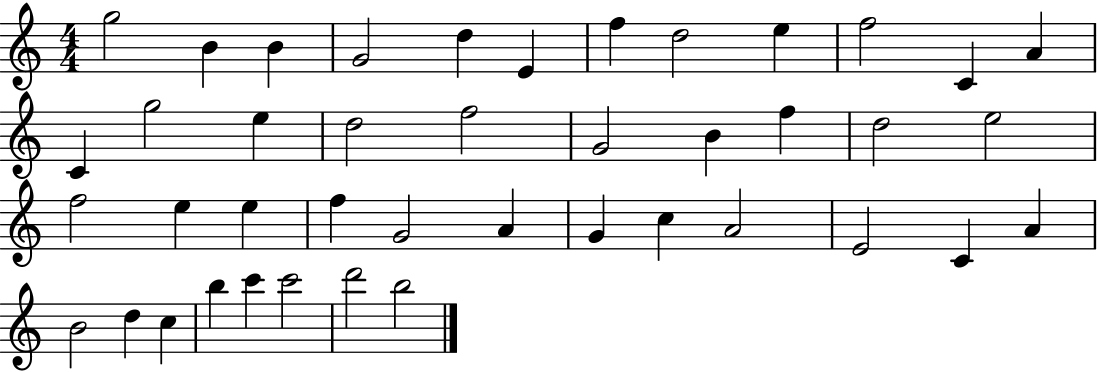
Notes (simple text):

G5/h B4/q B4/q G4/h D5/q E4/q F5/q D5/h E5/q F5/h C4/q A4/q C4/q G5/h E5/q D5/h F5/h G4/h B4/q F5/q D5/h E5/h F5/h E5/q E5/q F5/q G4/h A4/q G4/q C5/q A4/h E4/h C4/q A4/q B4/h D5/q C5/q B5/q C6/q C6/h D6/h B5/h